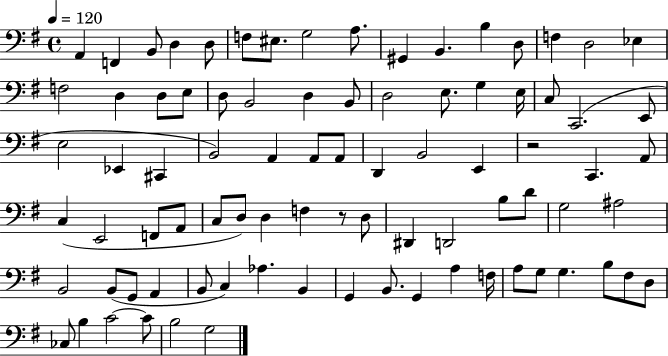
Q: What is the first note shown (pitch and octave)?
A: A2